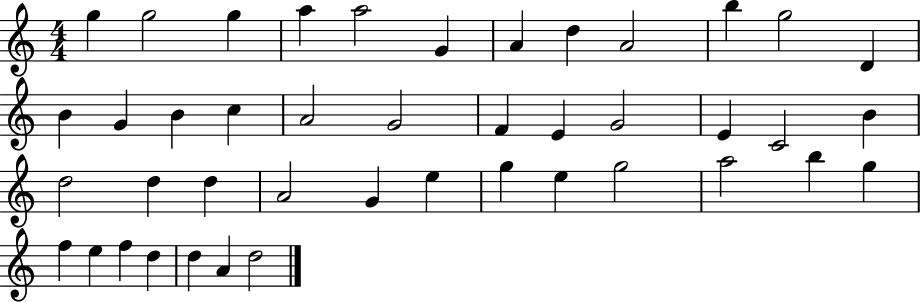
G5/q G5/h G5/q A5/q A5/h G4/q A4/q D5/q A4/h B5/q G5/h D4/q B4/q G4/q B4/q C5/q A4/h G4/h F4/q E4/q G4/h E4/q C4/h B4/q D5/h D5/q D5/q A4/h G4/q E5/q G5/q E5/q G5/h A5/h B5/q G5/q F5/q E5/q F5/q D5/q D5/q A4/q D5/h